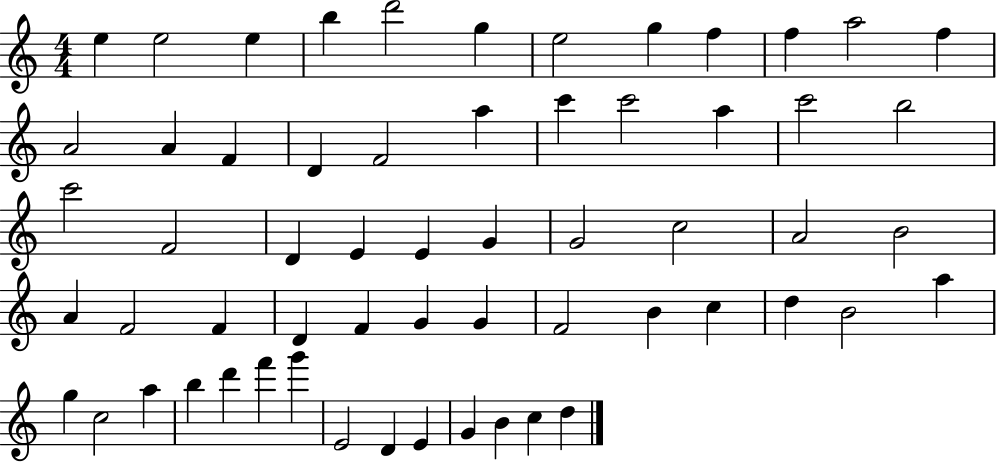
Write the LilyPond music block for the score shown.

{
  \clef treble
  \numericTimeSignature
  \time 4/4
  \key c \major
  e''4 e''2 e''4 | b''4 d'''2 g''4 | e''2 g''4 f''4 | f''4 a''2 f''4 | \break a'2 a'4 f'4 | d'4 f'2 a''4 | c'''4 c'''2 a''4 | c'''2 b''2 | \break c'''2 f'2 | d'4 e'4 e'4 g'4 | g'2 c''2 | a'2 b'2 | \break a'4 f'2 f'4 | d'4 f'4 g'4 g'4 | f'2 b'4 c''4 | d''4 b'2 a''4 | \break g''4 c''2 a''4 | b''4 d'''4 f'''4 g'''4 | e'2 d'4 e'4 | g'4 b'4 c''4 d''4 | \break \bar "|."
}